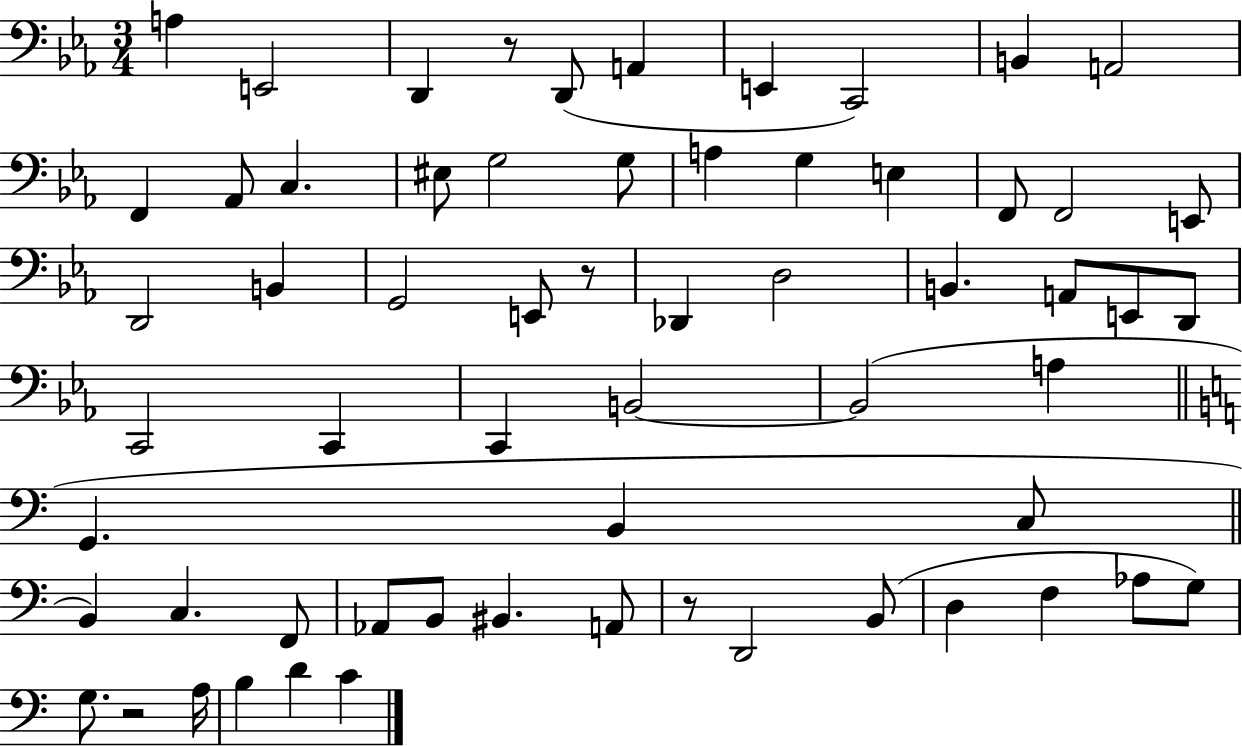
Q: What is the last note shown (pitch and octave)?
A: C4